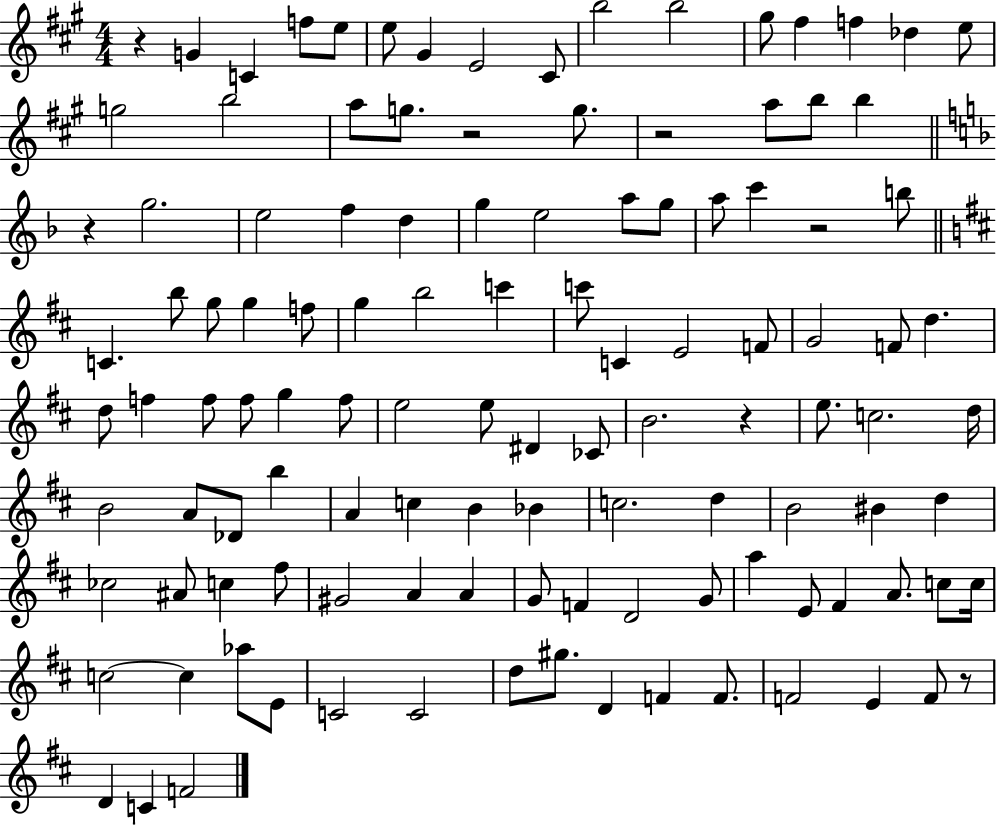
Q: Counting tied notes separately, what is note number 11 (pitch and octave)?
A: G#5